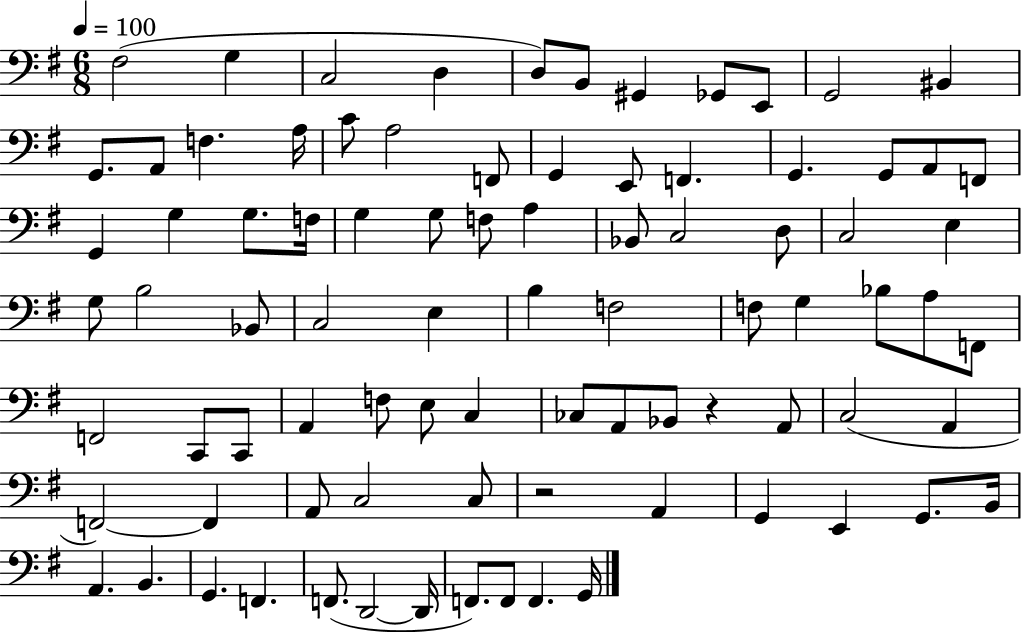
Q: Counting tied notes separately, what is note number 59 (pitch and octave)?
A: A2